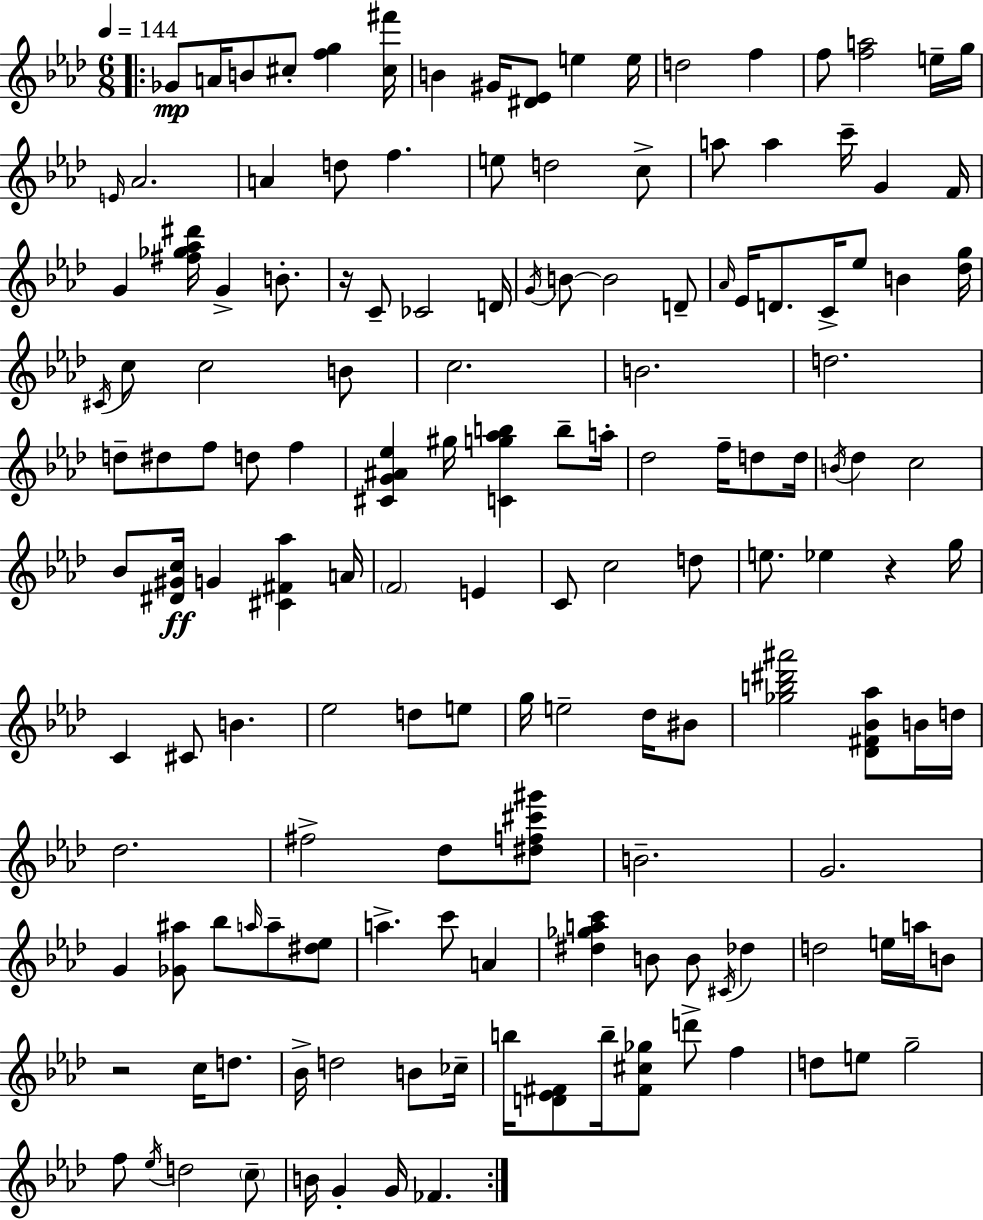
X:1
T:
M:6/8
L:1/8
Q:1/4=144
K:Fm
|: !mp!_G =A/2 =B .^c [f=g]2 [^c^f']/2 | =B2 ^G/2 [^DE] =e2 =e/2 | =d4 f2 | f [f=a]4 !tenuto!=e/2 g/2 |
{=E/2} A6 | =A2 =d f3 | =e =d4 !accent!c | =a =a2 !tenuto!c'/2 G2 F/2 |
G2 [^f_ga^d']/2 !accent!=G2 .=B3/2 | z/2 !tenuto!C _C4 =D/2 | {/G/2} =B- =B4 !tenuto!=D | {A/2} E/2 =D3/2 !accent!C/2 e =B2 [_dg]/2 |
{/^C/2} =c =c4 =B | c6 | =B6 | =d6 |
!tenuto!=d ^d f =d f2 | [^CG^Ae]2 ^g/2 [=C=g_a=b]2 !tenuto!=b .=a/2 | d4 !tenuto!f/2 =d =d/2 | {/=B/2} d2 c4 |
B !ff![^D^Gc]/2 =G2 [^C^Fa]2 =A/2 | F4 =E2 | C c4 =d | =e3/2 _e2 z2 g/2 |
C2 ^C =B3 | e4 =d =e | g/2 !tenuto!=e4 d/2 ^B | [_g=b^d'^a']4 [_D^F_B_a] =B/2 =d/2 |
d6 | !accent!^f4 d [^d=f^c'^g'] | !tenuto!=B6 | G6 |
G2 [_G^a] b {=a/2} !tenuto!=a [^de] | !accent!=a3 c' =A2 | [^d_g=ac']2 =B =B {/^C/2} _d2 | =d4 =e/2 =a/2 =B |
z4 c/2 =d3/2 | !accent!B/2 =d4 =B !tenuto!_c/2 | =b/2 [=DE^F] !tenuto!=b/2 [^F^c_g] !accent!=d' =f2 | =d =e !tenuto!g4 |
f {/e/2} =d4 !tenuto!c | =B/2 .G2 G/2 _F3 :|